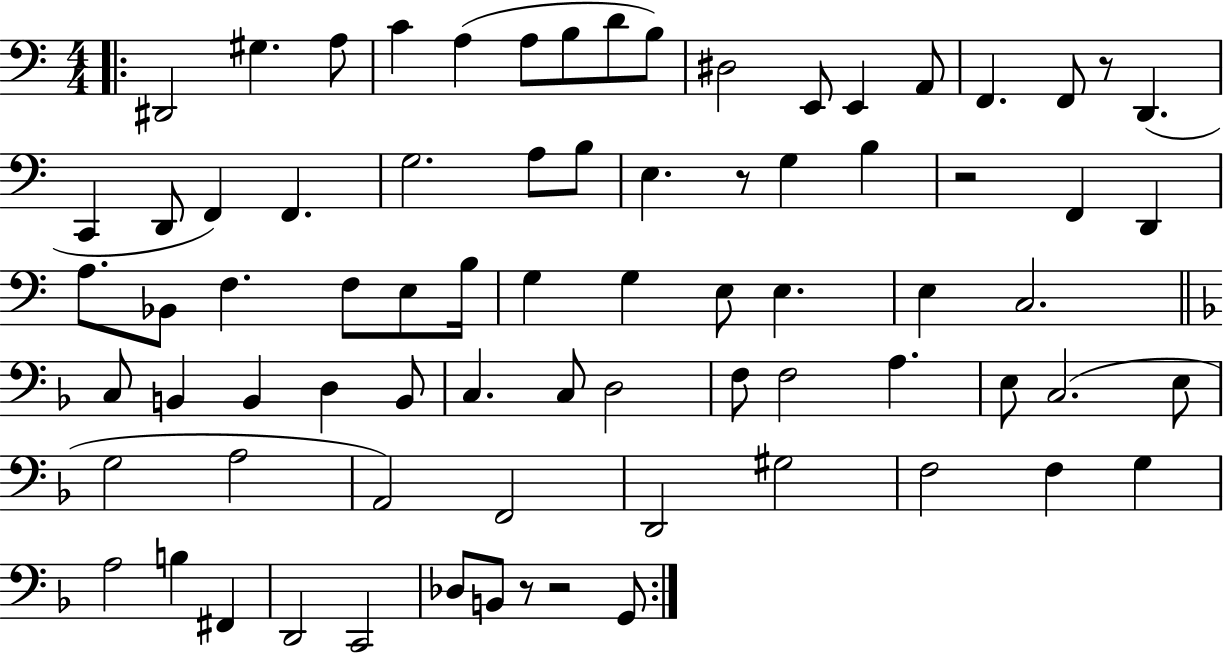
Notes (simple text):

D#2/h G#3/q. A3/e C4/q A3/q A3/e B3/e D4/e B3/e D#3/h E2/e E2/q A2/e F2/q. F2/e R/e D2/q. C2/q D2/e F2/q F2/q. G3/h. A3/e B3/e E3/q. R/e G3/q B3/q R/h F2/q D2/q A3/e. Bb2/e F3/q. F3/e E3/e B3/s G3/q G3/q E3/e E3/q. E3/q C3/h. C3/e B2/q B2/q D3/q B2/e C3/q. C3/e D3/h F3/e F3/h A3/q. E3/e C3/h. E3/e G3/h A3/h A2/h F2/h D2/h G#3/h F3/h F3/q G3/q A3/h B3/q F#2/q D2/h C2/h Db3/e B2/e R/e R/h G2/e